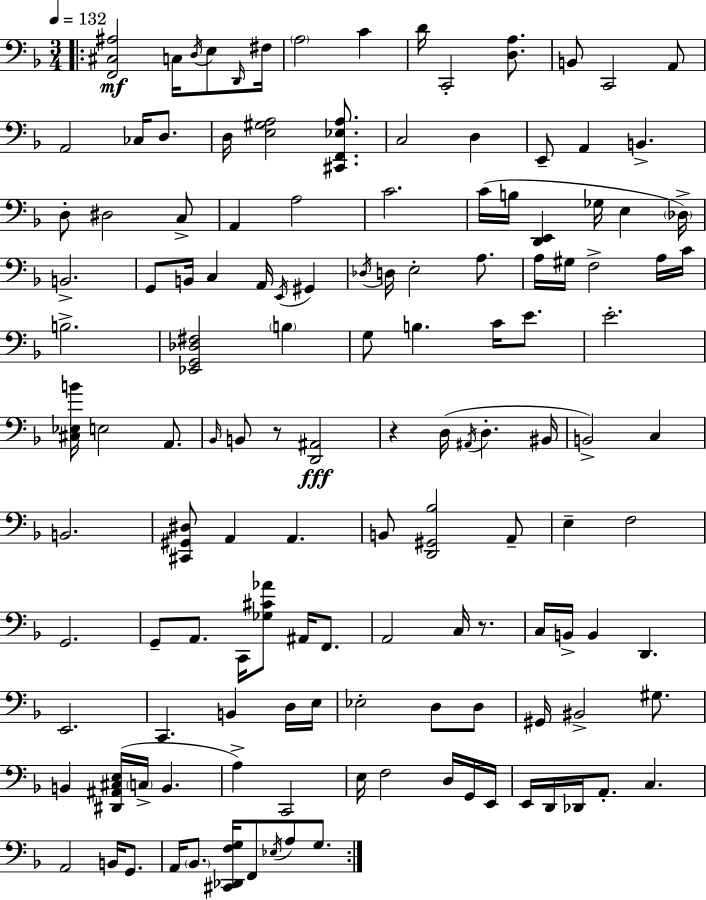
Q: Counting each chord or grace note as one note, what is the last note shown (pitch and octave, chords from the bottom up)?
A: G3